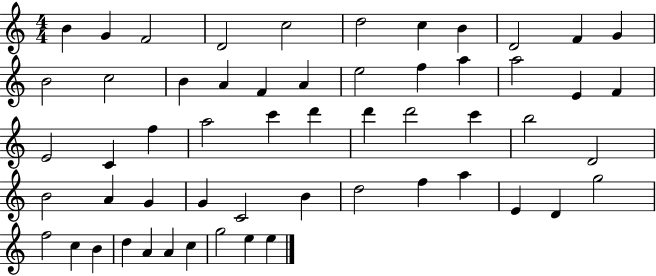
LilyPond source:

{
  \clef treble
  \numericTimeSignature
  \time 4/4
  \key c \major
  b'4 g'4 f'2 | d'2 c''2 | d''2 c''4 b'4 | d'2 f'4 g'4 | \break b'2 c''2 | b'4 a'4 f'4 a'4 | e''2 f''4 a''4 | a''2 e'4 f'4 | \break e'2 c'4 f''4 | a''2 c'''4 d'''4 | d'''4 d'''2 c'''4 | b''2 d'2 | \break b'2 a'4 g'4 | g'4 c'2 b'4 | d''2 f''4 a''4 | e'4 d'4 g''2 | \break f''2 c''4 b'4 | d''4 a'4 a'4 c''4 | g''2 e''4 e''4 | \bar "|."
}